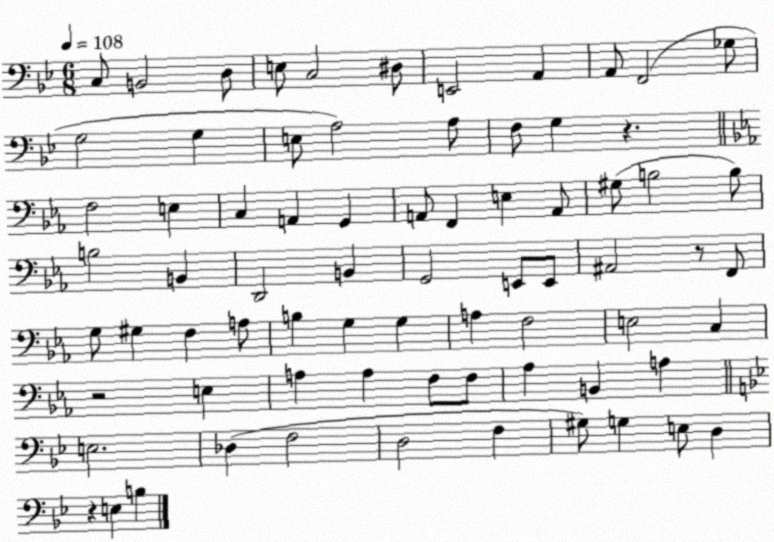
X:1
T:
M:6/8
L:1/8
Q:1/4=108
K:Bb clef=bass
C, =B,,4 D, | =E, C,4 ^D, | =E,,4 A,,2 | A,, (F,,4 _G, |
G,4 G,2 | =E, A,4) A, | F, G,2 z3 ||
K:Eb clef=bass
F,4 =E,2 | C,2 =A,,2 G,,2 | =A,, F,,2 =E,2 =A,, | (^G, =B,4 =B,) |
=B,4 =B,,2 | D,,4 =B,,2 | G,,4 =E,, =E,, | ^A,,4 z F,, |
G, ^G,2 F,2 =A, | =B,2 G,2 G,2 | =A,2 F,4 | =E,4 C,2 |
z4 =E,2 | =A,2 =A,2 F, F, | A,2 =B,,2 =A,2 ||
K:Bb clef=bass
=E,6 | (_D,2 F,4 | D,4 F,2 | ^G,) =G,2 =E, D,2 |
z2 =E,2 =B,2 |]